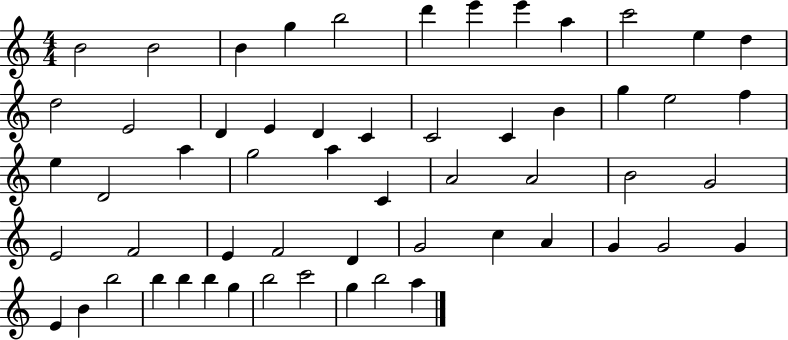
B4/h B4/h B4/q G5/q B5/h D6/q E6/q E6/q A5/q C6/h E5/q D5/q D5/h E4/h D4/q E4/q D4/q C4/q C4/h C4/q B4/q G5/q E5/h F5/q E5/q D4/h A5/q G5/h A5/q C4/q A4/h A4/h B4/h G4/h E4/h F4/h E4/q F4/h D4/q G4/h C5/q A4/q G4/q G4/h G4/q E4/q B4/q B5/h B5/q B5/q B5/q G5/q B5/h C6/h G5/q B5/h A5/q